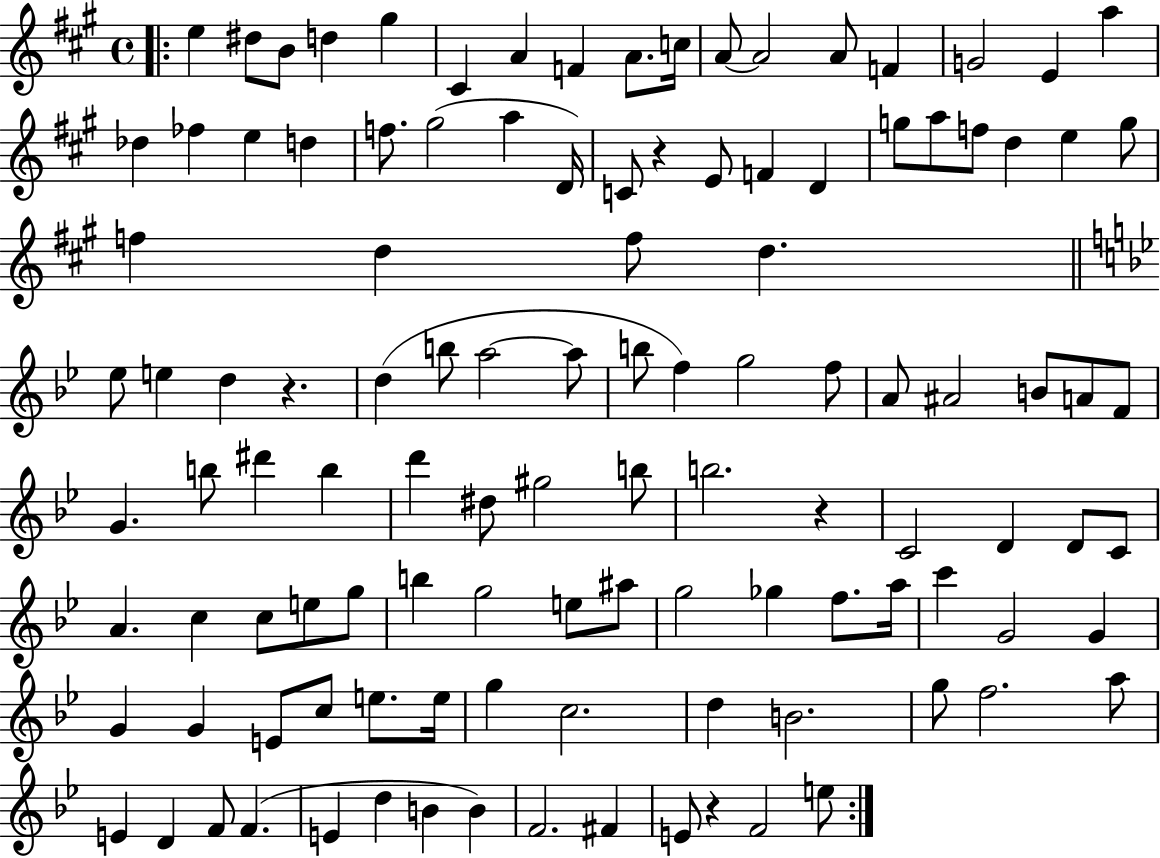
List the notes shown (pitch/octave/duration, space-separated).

E5/q D#5/e B4/e D5/q G#5/q C#4/q A4/q F4/q A4/e. C5/s A4/e A4/h A4/e F4/q G4/h E4/q A5/q Db5/q Fb5/q E5/q D5/q F5/e. G#5/h A5/q D4/s C4/e R/q E4/e F4/q D4/q G5/e A5/e F5/e D5/q E5/q G5/e F5/q D5/q F5/e D5/q. Eb5/e E5/q D5/q R/q. D5/q B5/e A5/h A5/e B5/e F5/q G5/h F5/e A4/e A#4/h B4/e A4/e F4/e G4/q. B5/e D#6/q B5/q D6/q D#5/e G#5/h B5/e B5/h. R/q C4/h D4/q D4/e C4/e A4/q. C5/q C5/e E5/e G5/e B5/q G5/h E5/e A#5/e G5/h Gb5/q F5/e. A5/s C6/q G4/h G4/q G4/q G4/q E4/e C5/e E5/e. E5/s G5/q C5/h. D5/q B4/h. G5/e F5/h. A5/e E4/q D4/q F4/e F4/q. E4/q D5/q B4/q B4/q F4/h. F#4/q E4/e R/q F4/h E5/e